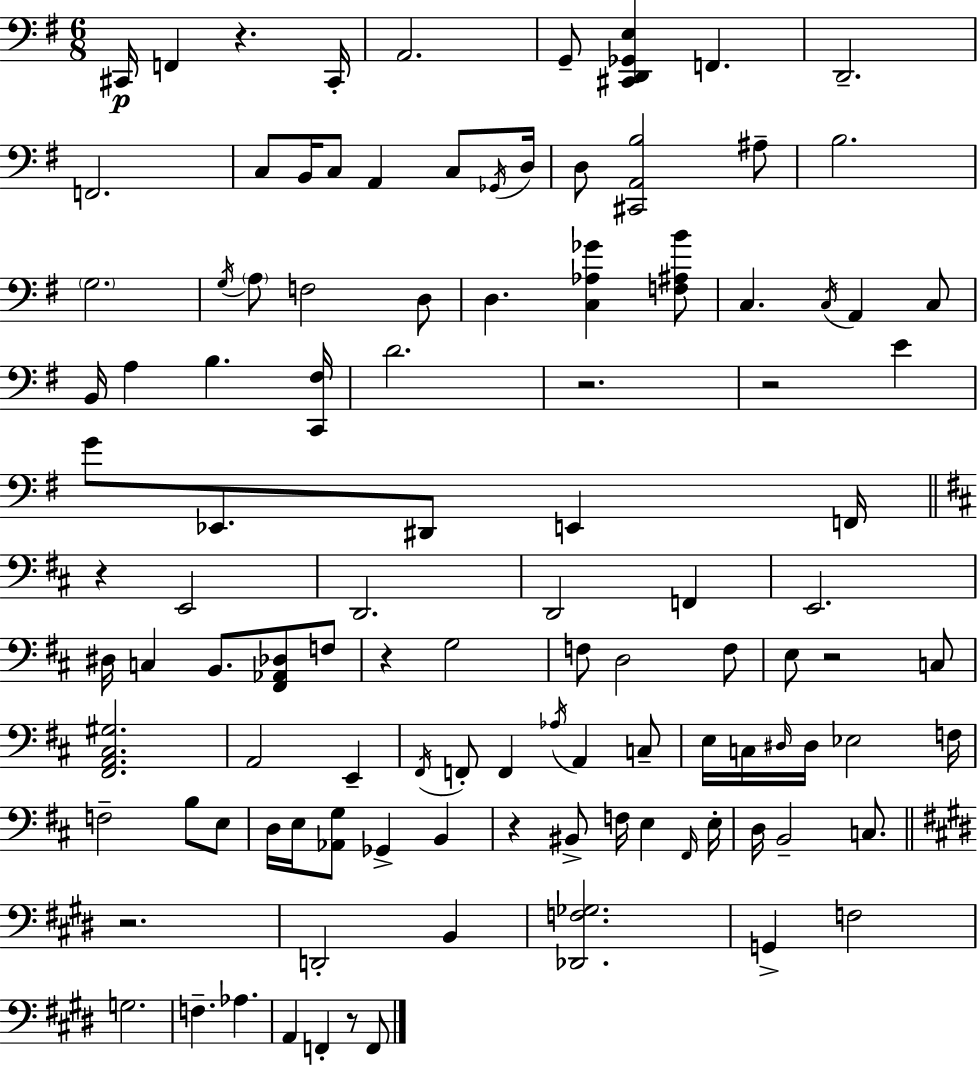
{
  \clef bass
  \numericTimeSignature
  \time 6/8
  \key g \major
  cis,16\p f,4 r4. cis,16-. | a,2. | g,8-- <cis, d, ges, e>4 f,4. | d,2.-- | \break f,2. | c8 b,16 c8 a,4 c8 \acciaccatura { ges,16 } d16 | d8 <cis, a, b>2 ais8-- | b2. | \break \parenthesize g2. | \acciaccatura { g16 } \parenthesize a8 f2 d8 | d4. <c aes ges'>4 <f ais b'>8 | c4. \acciaccatura { c16 } a,4 c8 | \break b,16 a4 b4. <c, fis>16 | d'2. | r2. | r2 e'4 | \break g'8 ees,8. dis,8 e,4 f,16 | \bar "||" \break \key b \minor r4 e,2 | d,2. | d,2 f,4 | e,2. | \break dis16 c4 b,8. <fis, aes, des>8 f8 | r4 g2 | f8 d2 f8 | e8 r2 c8 | \break <fis, a, cis gis>2. | a,2 e,4-- | \acciaccatura { fis,16 } f,8-. f,4 \acciaccatura { aes16 } a,4 c8-- | e16 c16 \grace { dis16 } dis16 ees2 f16 | \break f2-- b8 e8 | d16 e16 <aes, g>8 ges,4-> b,4 | r4 bis,8-> f16 e4 \grace { fis,16 } e16-. | d16 b,2-- c8. | \break \bar "||" \break \key e \major r2. | d,2-. b,4 | <des, f ges>2. | g,4-> f2 | \break g2. | f4.-- aes4. | a,4 f,4-. r8 f,8 | \bar "|."
}